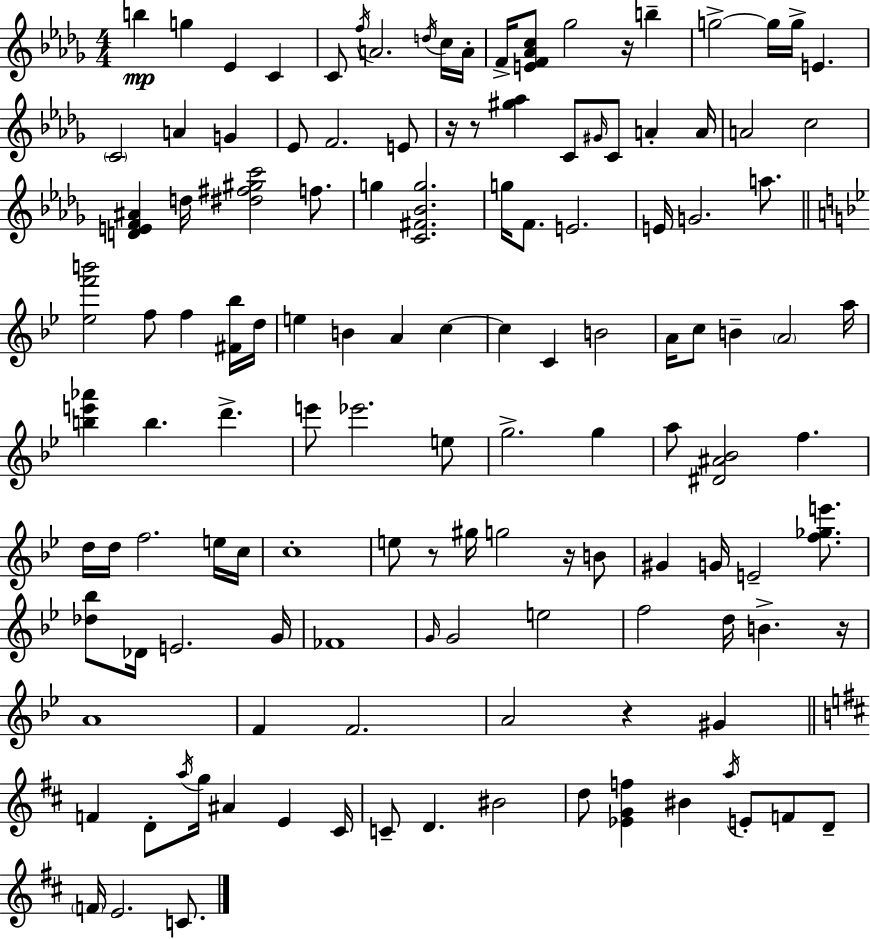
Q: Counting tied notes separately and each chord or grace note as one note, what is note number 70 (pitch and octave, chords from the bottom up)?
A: A5